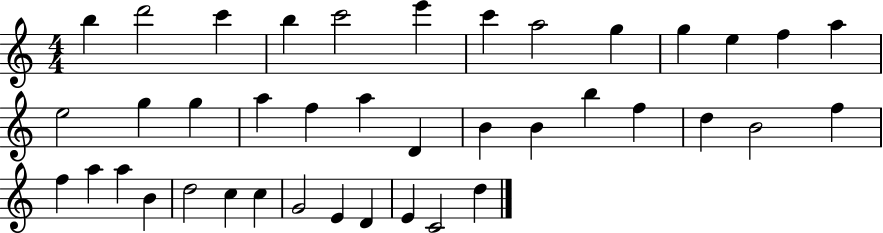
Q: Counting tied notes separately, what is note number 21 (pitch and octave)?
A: B4